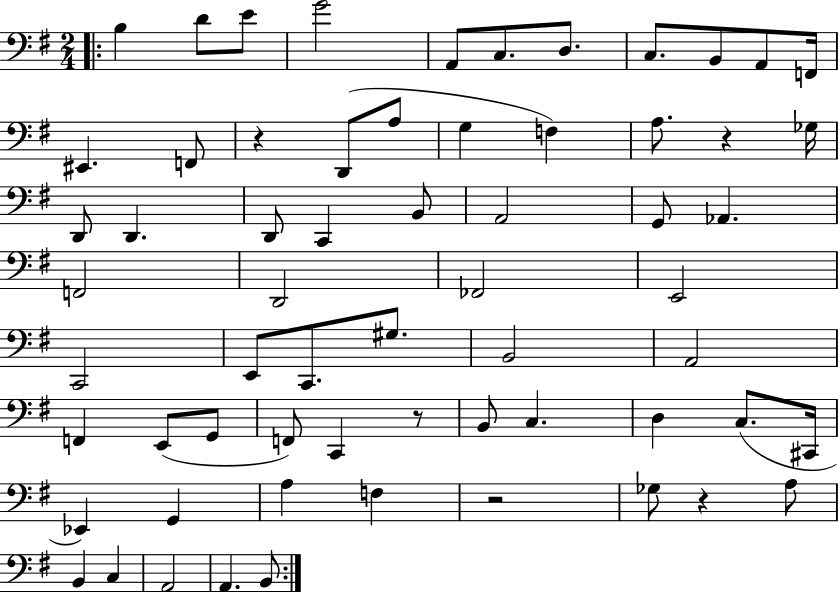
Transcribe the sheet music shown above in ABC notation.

X:1
T:
M:2/4
L:1/8
K:G clef=bass
|: B,2 D E | G4 | A,, C,3/2 D,3/2 | C,3/2 B,, A,, =F,,/2 |
^E,,3 =F,, | z2 (D,, A, | G,2 =F,2) | A,3/2 z2 _G,/2 |
D,, D,,3 | D,, C,,2 B,, | A,,4 | G,, _A,,3 |
=F,,4 | D,,4 | _F,,4 | E,,4 |
C,,4 | E,, C,,3/2 ^G,3/2 | B,,4 | A,,4 |
=F,,2 (E,, G,, | =F,,) C,,2 z | B,, C,3 | D,2 (C,3/2 ^C,,/2 |
_E,,2) G,,2 | A,2 =F,2 | z4 | _G, z2 A, |
B,,2 C,2 | A,,4 | A,,3 B,, :|